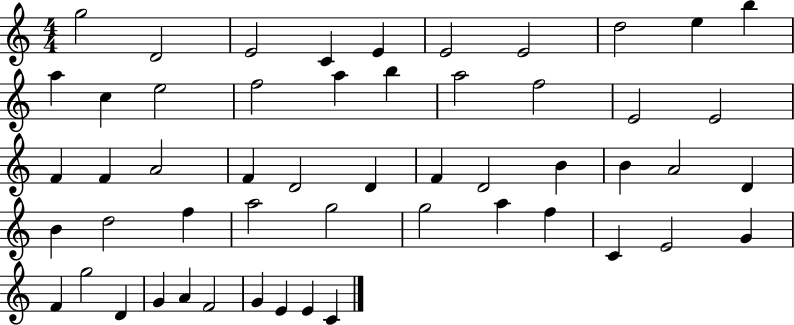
G5/h D4/h E4/h C4/q E4/q E4/h E4/h D5/h E5/q B5/q A5/q C5/q E5/h F5/h A5/q B5/q A5/h F5/h E4/h E4/h F4/q F4/q A4/h F4/q D4/h D4/q F4/q D4/h B4/q B4/q A4/h D4/q B4/q D5/h F5/q A5/h G5/h G5/h A5/q F5/q C4/q E4/h G4/q F4/q G5/h D4/q G4/q A4/q F4/h G4/q E4/q E4/q C4/q